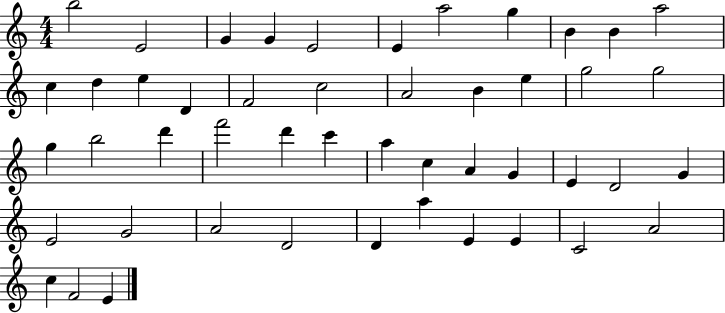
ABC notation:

X:1
T:
M:4/4
L:1/8
K:C
b4 E4 | G2 G2 E4 | E2 a4 g2 | B2 B2 a4 |
c2 d2 e2 D2 | F4 c4 | A4 B2 e2 | g4 g4 |
g2 b4 d'2 | f'4 d'2 c'2 | a2 c2 A2 G2 | E2 D4 G2 |
E4 G4 | A4 D4 | D2 a2 E2 E2 | C4 A4 |
c2 F4 E2 |]